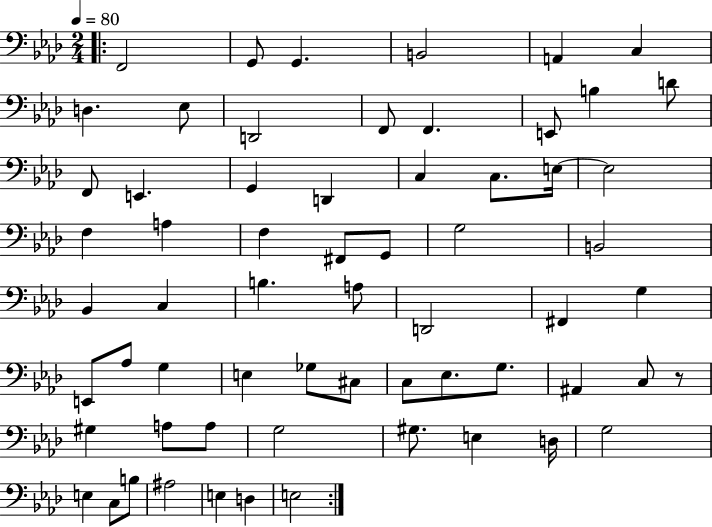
{
  \clef bass
  \numericTimeSignature
  \time 2/4
  \key aes \major
  \tempo 4 = 80
  \repeat volta 2 { \bar ".|:" f,2 | g,8 g,4. | b,2 | a,4 c4 | \break d4. ees8 | d,2 | f,8 f,4. | e,8 b4 d'8 | \break f,8 e,4. | g,4 d,4 | c4 c8. e16~ | e2 | \break f4 a4 | f4 fis,8 g,8 | g2 | b,2 | \break bes,4 c4 | b4. a8 | d,2 | fis,4 g4 | \break e,8 aes8 g4 | e4 ges8 cis8 | c8 ees8. g8. | ais,4 c8 r8 | \break gis4 a8 a8 | g2 | gis8. e4 d16 | g2 | \break e4 c8 b8 | ais2 | e4 d4 | e2 | \break }
}